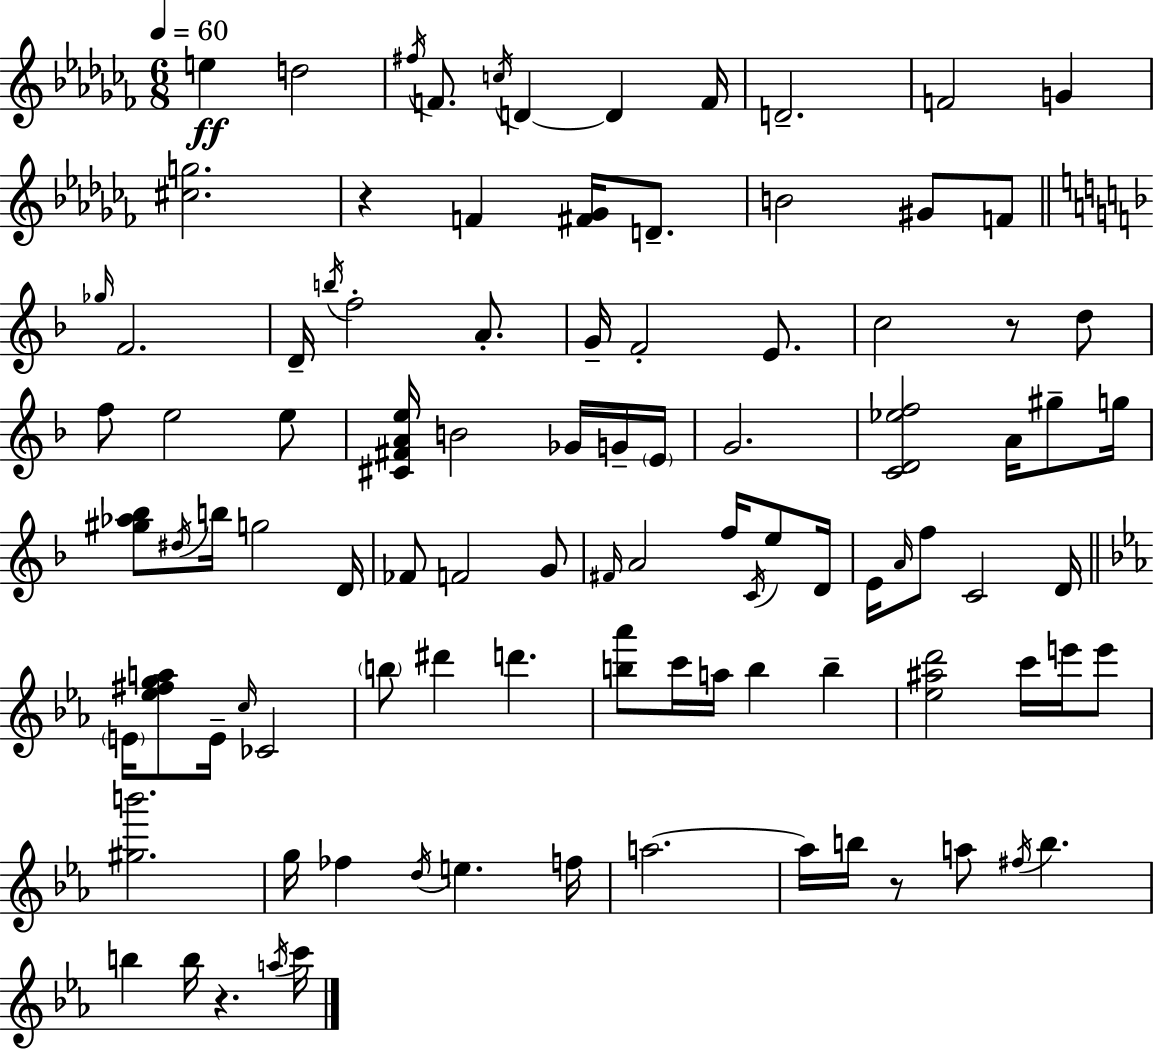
E5/q D5/h {F#5/s} F4/e. {C5/s} D4/q D4/q F4/s D4/h. F4/h G4/q [C#5,G5]/h. R/q F4/q [F#4,Gb4]/s D4/e. B4/h G#4/e F4/e {Gb5/s} F4/h. D4/s {B5/s} F5/h A4/e. G4/s F4/h E4/e. C5/h R/e D5/e F5/e E5/h E5/e [C#4,F#4,A4,E5]/s B4/h Gb4/s G4/s E4/s G4/h. [C4,D4,Eb5,F5]/h A4/s G#5/e G5/s [G#5,Ab5,Bb5]/e {D#5/s} B5/s G5/h D4/s Fb4/e F4/h G4/e {F#4/s} A4/h F5/s {C4/s} E5/e D4/s E4/s {A4/s} F5/e C4/h D4/s E4/s [Eb5,F#5,G5,A5]/e E4/s {C5/s} Cb4/h B5/e D#6/q D6/q. [B5,Ab6]/e C6/s A5/s B5/q B5/q [Eb5,A#5,D6]/h C6/s E6/s E6/e [G#5,B6]/h. G5/s Fb5/q {D5/s} E5/q. F5/s A5/h. A5/s B5/s R/e A5/e {F#5/s} B5/q. B5/q B5/s R/q. {A5/s} C6/s